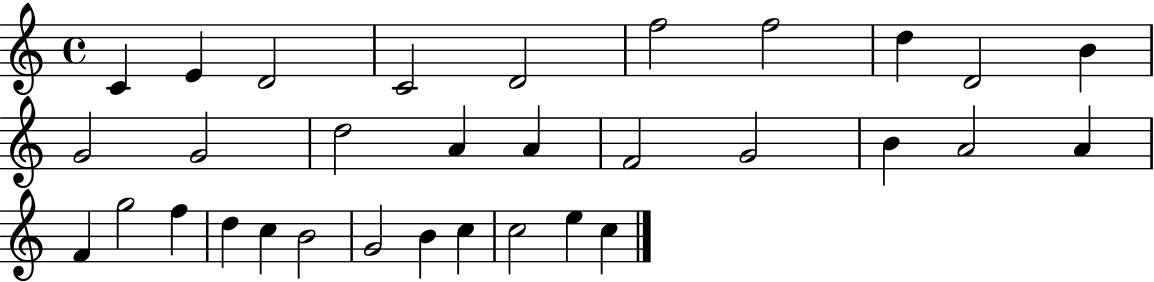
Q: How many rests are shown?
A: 0